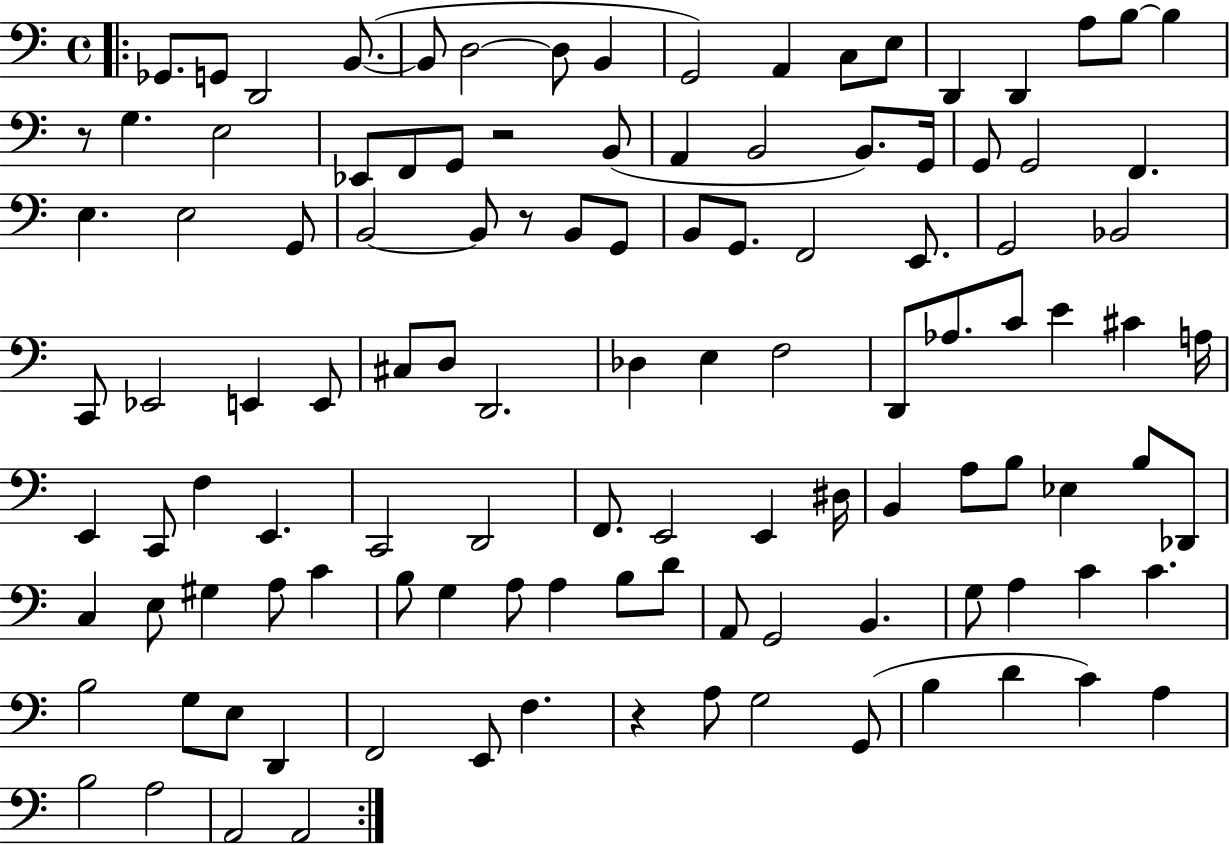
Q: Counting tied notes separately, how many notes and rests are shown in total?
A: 115